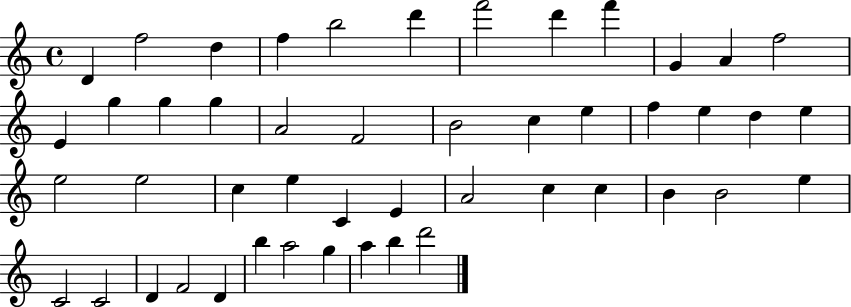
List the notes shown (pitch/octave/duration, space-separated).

D4/q F5/h D5/q F5/q B5/h D6/q F6/h D6/q F6/q G4/q A4/q F5/h E4/q G5/q G5/q G5/q A4/h F4/h B4/h C5/q E5/q F5/q E5/q D5/q E5/q E5/h E5/h C5/q E5/q C4/q E4/q A4/h C5/q C5/q B4/q B4/h E5/q C4/h C4/h D4/q F4/h D4/q B5/q A5/h G5/q A5/q B5/q D6/h